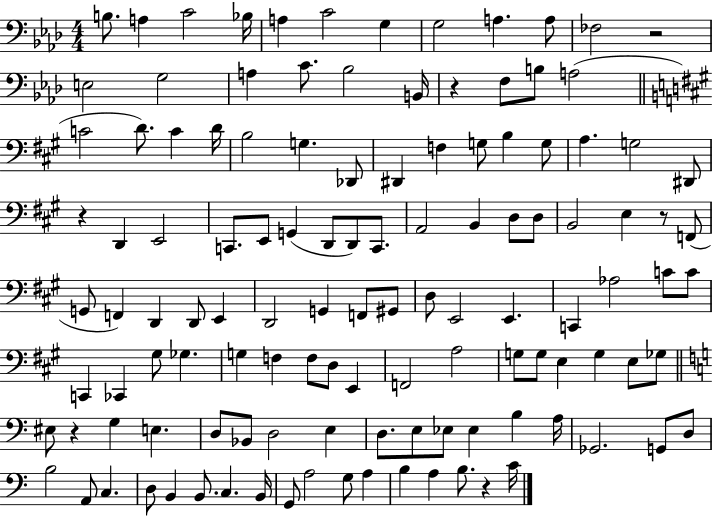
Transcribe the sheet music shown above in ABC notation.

X:1
T:
M:4/4
L:1/8
K:Ab clef=bass
=B,3/2 =A,2 C4 _B,/2 | =A,2 C4 G,2 | G,4 =A,3 =A, | _F,4 z4 |
=E,4 G,4 | =A,2 C3/2 B,4 =B,,/2 | z2 F, =B, (=A,4 ||
K:A clef=bass
=C4 D3/2) =C2 D/2 | B,4 =G,3 _D,, | ^D,,2 =F,2 =G, B,2 =G, | A,3 =G,4 ^D,, |
z2 D,,2 E,,4 | =C,,3/2 E,, (=G,,2 D,, D,,) =C,,3/2 | A,,4 B,,2 D, D, | B,,4 E,2 z (=F,, |
=G,, =F,,2) D,,2 D,, E,,2 | D,,4 =G,,2 =F,, ^G,, | D, E,,4 E,,3 | =C,,2 _A,4 =C =C |
=C,,2 _C,,2 G, _G,3 | =G,2 =F,2 =F, D, E,,2 | =F,,4 A,4 | =G, =G, E,2 =G,2 E, _G, ||
K:C clef=bass
^E, z2 G,2 =E,3 | D, _B,, D,4 E,2 | D,3/2 E, _E, _E,2 B,2 A,/2 | _G,,6 =G,, D, |
B,4 A,, C,3 | D, B,,2 B,,3/2 C,3 B,,/2 | G,, A,4 G, A,2 | B,2 A,2 B,3/2 z2 C/2 |]